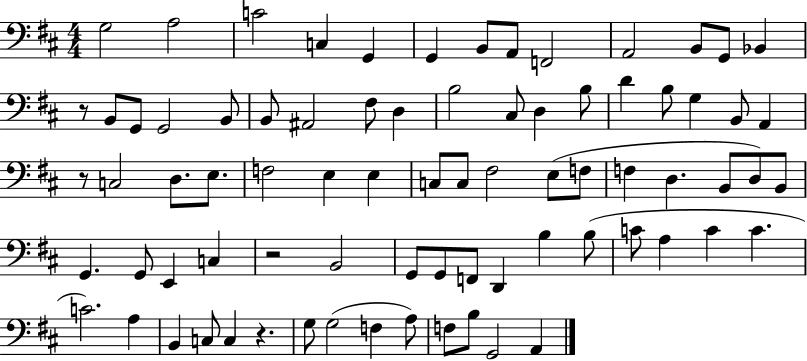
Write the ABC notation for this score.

X:1
T:
M:4/4
L:1/8
K:D clef=bass
G,4 A,4 | =C4 =C,2 G,,2 | G,,2 B,, A,, =F,,4 | A,,4 B,, G,, _B,,2 |
z B,, G,, G,,4 B,, | B,, ^A,,4 F, D,2 | B,4 C, D,2 B, | D2 B, G,2 B,, A,,2 |
z =C,4 D,3/2 E,3/2 | =F,4 E,2 E,2 | =C, =C, F,4 (E, =F, | =F,2 D,3 B,, D,) B,, |
G,,3 G,, E,,2 =C,2 | z4 B,,4 | G,, G,, =F,, D,,2 B,2 (B, | =C A,2 =C2 =C3 |
=C6) A,2 | B,,2 =C, =C,2 z3 | G, (G,4 =F,2 A,) | =F, B, G,,4 A,,2 |]